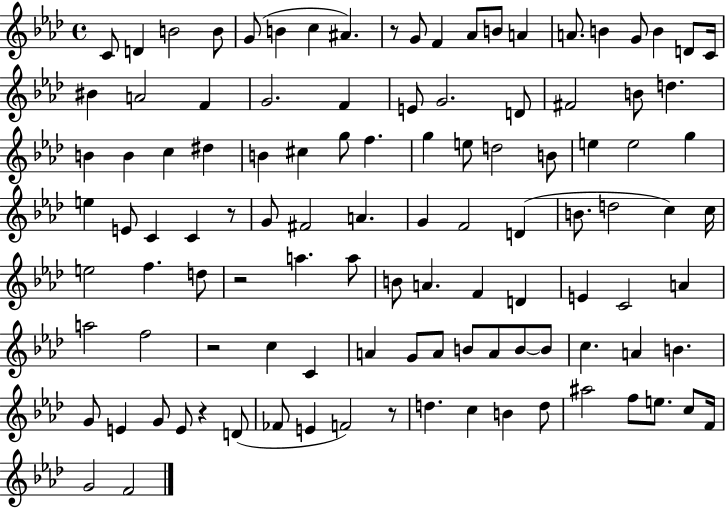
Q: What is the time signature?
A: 4/4